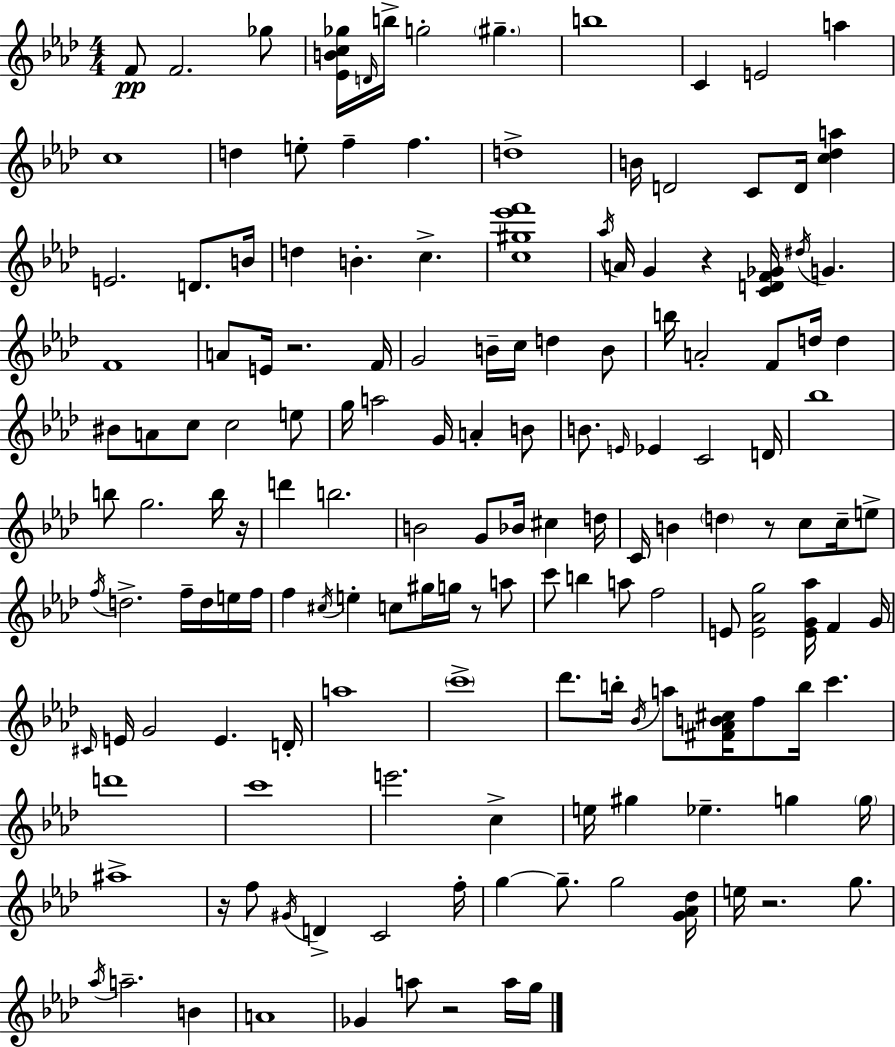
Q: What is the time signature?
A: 4/4